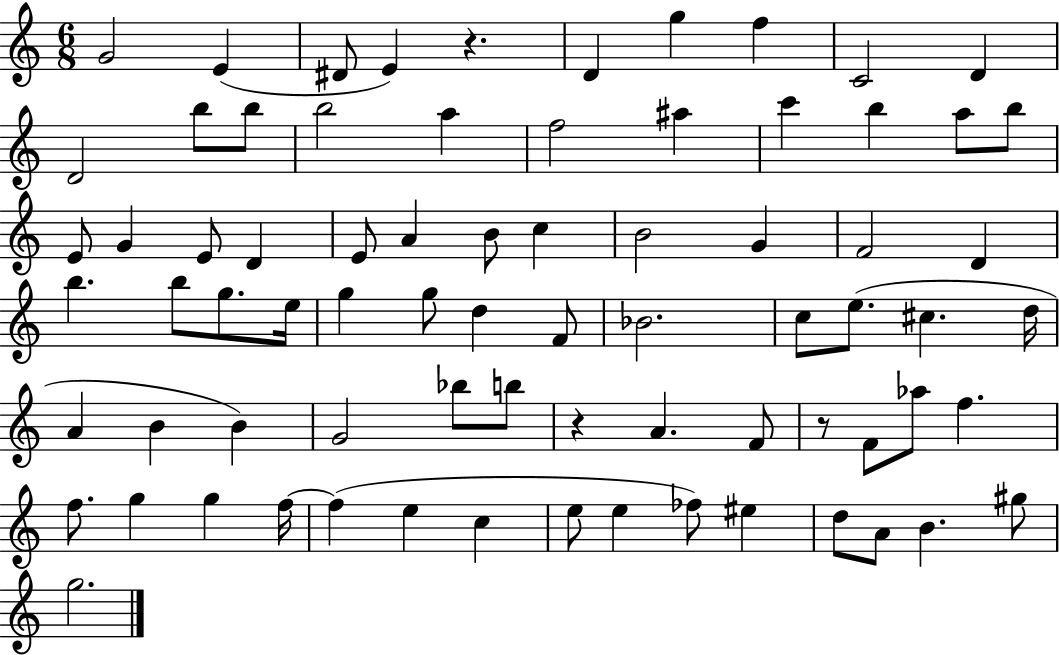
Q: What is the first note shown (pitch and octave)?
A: G4